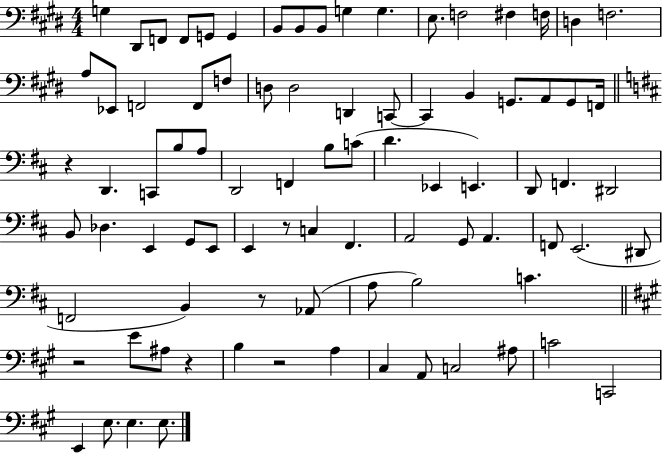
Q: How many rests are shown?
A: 6